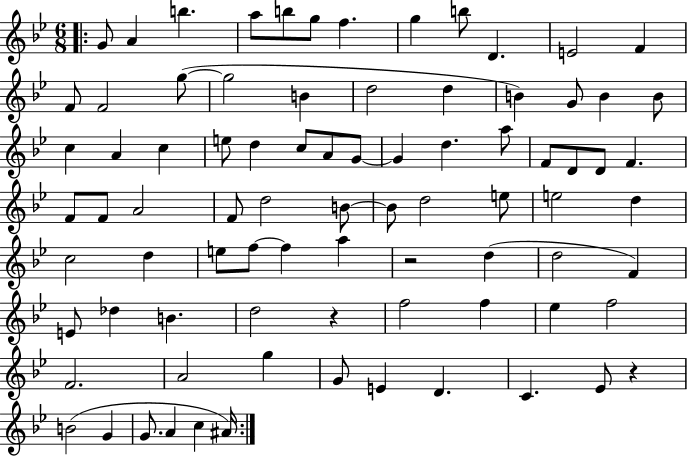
{
  \clef treble
  \numericTimeSignature
  \time 6/8
  \key bes \major
  \repeat volta 2 { \bar ".|:" g'8 a'4 b''4. | a''8 b''8 g''8 f''4. | g''4 b''8 d'4. | e'2 f'4 | \break f'8 f'2 g''8~( | g''2 b'4 | d''2 d''4 | b'4) g'8 b'4 b'8 | \break c''4 a'4 c''4 | e''8 d''4 c''8 a'8 g'8~ | g'4 d''4. a''8 | f'8 d'8 d'8 f'4. | \break f'8 f'8 a'2 | f'8 d''2 b'8~ | b'8 d''2 e''8 | e''2 d''4 | \break c''2 d''4 | e''8 f''8~ f''4 a''4 | r2 d''4( | d''2 f'4) | \break e'8 des''4 b'4. | d''2 r4 | f''2 f''4 | ees''4 f''2 | \break f'2. | a'2 g''4 | g'8 e'4 d'4. | c'4. ees'8 r4 | \break b'2( g'4 | g'8. a'4 c''4 ais'16) | }
}